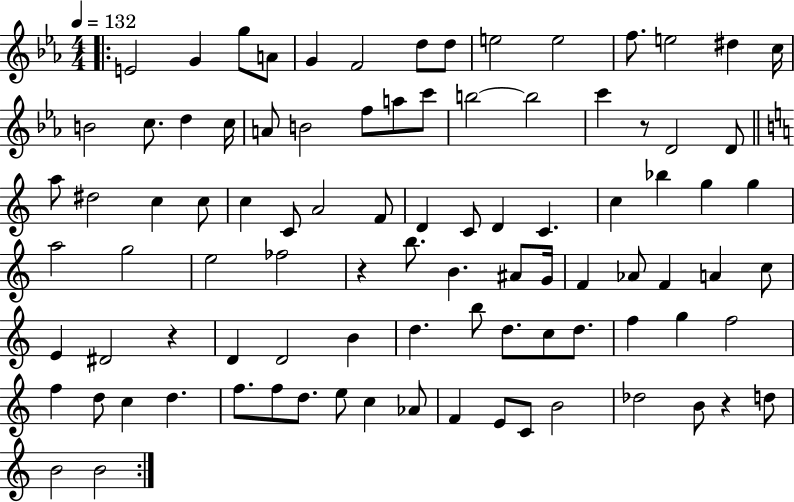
{
  \clef treble
  \numericTimeSignature
  \time 4/4
  \key ees \major
  \tempo 4 = 132
  \repeat volta 2 { \bar ".|:" e'2 g'4 g''8 a'8 | g'4 f'2 d''8 d''8 | e''2 e''2 | f''8. e''2 dis''4 c''16 | \break b'2 c''8. d''4 c''16 | a'8 b'2 f''8 a''8 c'''8 | b''2~ b''2 | c'''4 r8 d'2 d'8 | \break \bar "||" \break \key c \major a''8 dis''2 c''4 c''8 | c''4 c'8 a'2 f'8 | d'4 c'8 d'4 c'4. | c''4 bes''4 g''4 g''4 | \break a''2 g''2 | e''2 fes''2 | r4 b''8. b'4. ais'8 g'16 | f'4 aes'8 f'4 a'4 c''8 | \break e'4 dis'2 r4 | d'4 d'2 b'4 | d''4. b''8 d''8. c''8 d''8. | f''4 g''4 f''2 | \break f''4 d''8 c''4 d''4. | f''8. f''8 d''8. e''8 c''4 aes'8 | f'4 e'8 c'8 b'2 | des''2 b'8 r4 d''8 | \break b'2 b'2 | }
}